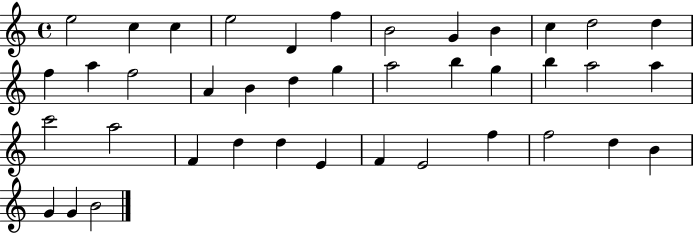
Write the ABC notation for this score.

X:1
T:
M:C
L:1/8
K:C
e4 c2 c2 | e4 D2 f2 | B4 G2 B2 | c2 d4 d2 |
f2 a2 f4 | A2 B2 d2 g2 | a4 b2 g2 | b2 a4 a2 |
c'4 a4 | F2 d2 d2 E2 | F2 E4 f2 | f4 d2 B2 |
G2 G2 B4 |]